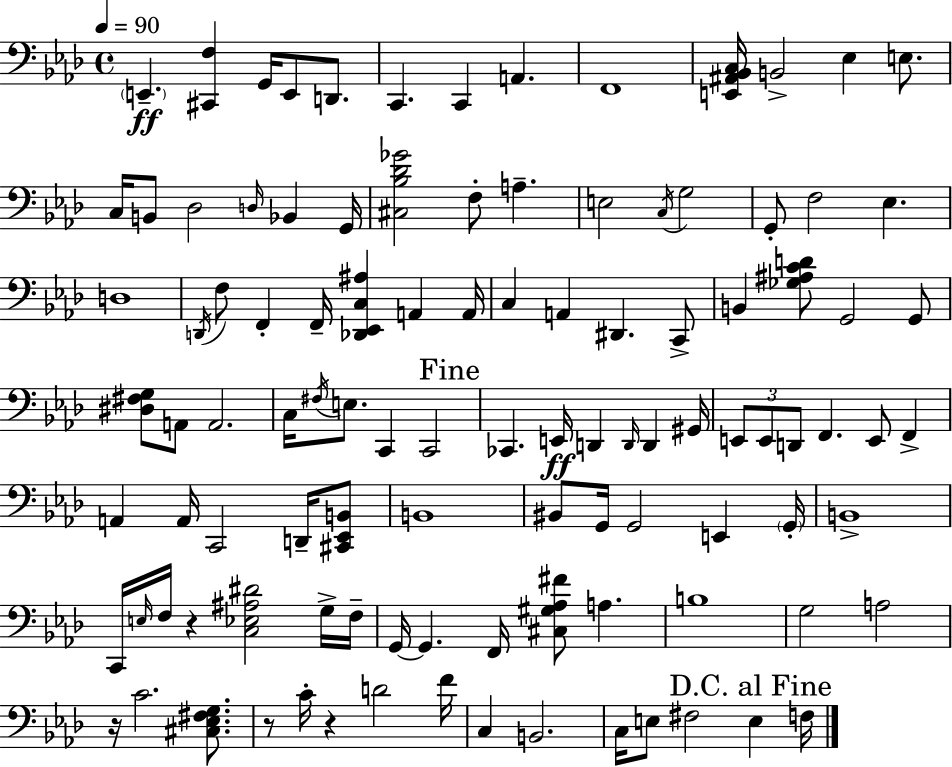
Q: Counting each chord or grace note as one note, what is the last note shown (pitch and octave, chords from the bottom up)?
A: F3